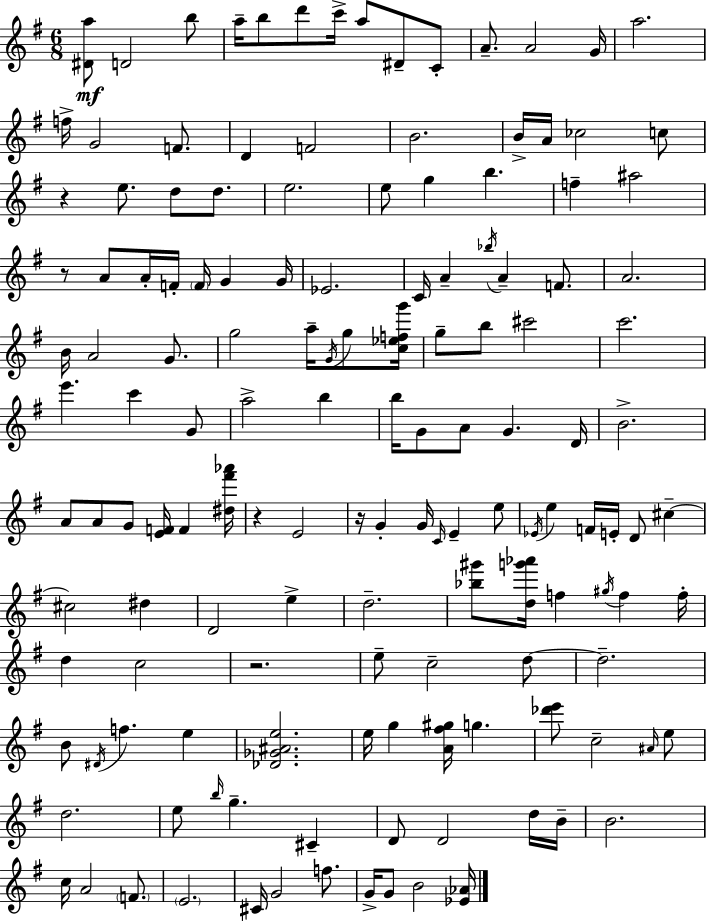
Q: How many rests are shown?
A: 5